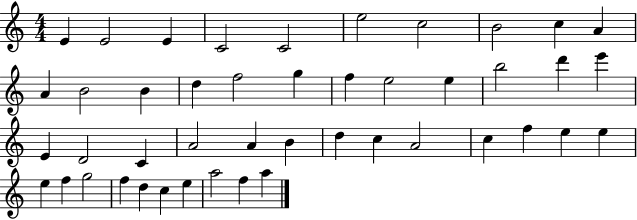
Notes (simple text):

E4/q E4/h E4/q C4/h C4/h E5/h C5/h B4/h C5/q A4/q A4/q B4/h B4/q D5/q F5/h G5/q F5/q E5/h E5/q B5/h D6/q E6/q E4/q D4/h C4/q A4/h A4/q B4/q D5/q C5/q A4/h C5/q F5/q E5/q E5/q E5/q F5/q G5/h F5/q D5/q C5/q E5/q A5/h F5/q A5/q